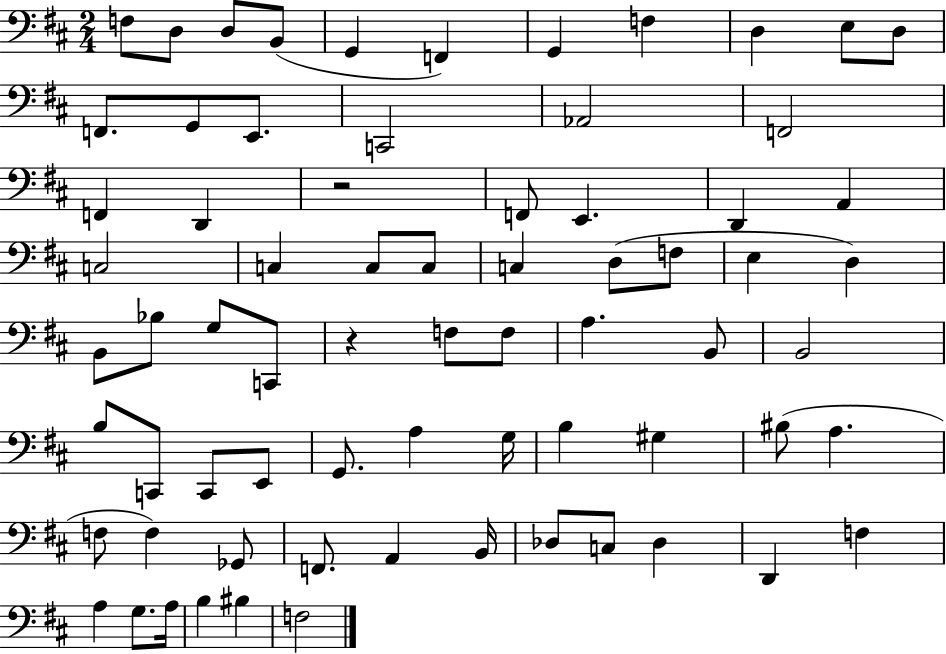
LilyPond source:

{
  \clef bass
  \numericTimeSignature
  \time 2/4
  \key d \major
  f8 d8 d8 b,8( | g,4 f,4) | g,4 f4 | d4 e8 d8 | \break f,8. g,8 e,8. | c,2 | aes,2 | f,2 | \break f,4 d,4 | r2 | f,8 e,4. | d,4 a,4 | \break c2 | c4 c8 c8 | c4 d8( f8 | e4 d4) | \break b,8 bes8 g8 c,8 | r4 f8 f8 | a4. b,8 | b,2 | \break b8 c,8 c,8 e,8 | g,8. a4 g16 | b4 gis4 | bis8( a4. | \break f8 f4) ges,8 | f,8. a,4 b,16 | des8 c8 des4 | d,4 f4 | \break a4 g8. a16 | b4 bis4 | f2 | \bar "|."
}